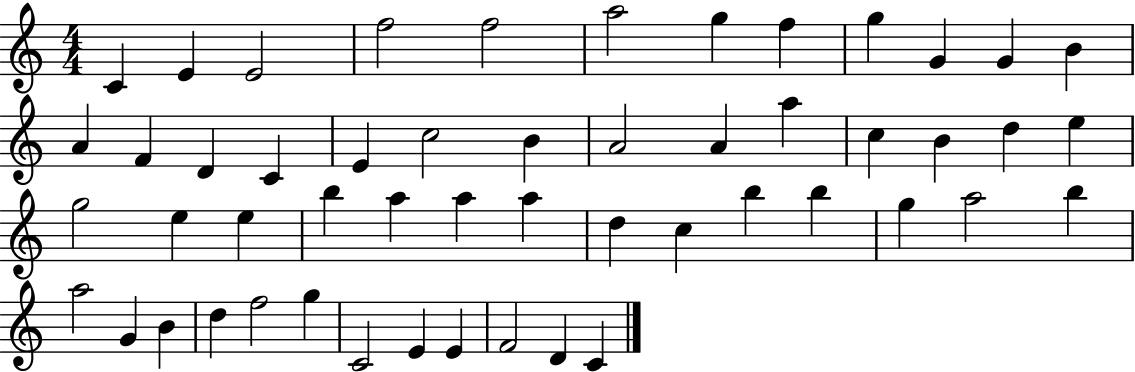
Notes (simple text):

C4/q E4/q E4/h F5/h F5/h A5/h G5/q F5/q G5/q G4/q G4/q B4/q A4/q F4/q D4/q C4/q E4/q C5/h B4/q A4/h A4/q A5/q C5/q B4/q D5/q E5/q G5/h E5/q E5/q B5/q A5/q A5/q A5/q D5/q C5/q B5/q B5/q G5/q A5/h B5/q A5/h G4/q B4/q D5/q F5/h G5/q C4/h E4/q E4/q F4/h D4/q C4/q